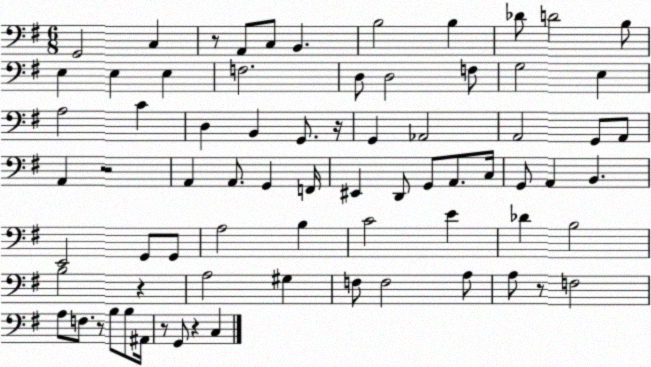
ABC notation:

X:1
T:
M:6/8
L:1/8
K:G clef=bass
G,,4 C,2 | z A,, C, B,,3 | B,4 B,2 | _D =D4 B, |
E,2 E,2 E,2 | =F,6 | D, D,4 =F, | G,4 E,2 |
A,4 C2 | D,2 B,,2 G,,3/2 z/2 | G,,2 _A,,4 | A,,4 G,, A,, |
A,,2 z4 | A,,2 A,,3/2 G,,2 =F,,/2 | ^E,,2 D,, G,, A,,3/2 C,/2 | G,, A,,2 B,,3 |
E,,4 G,, G,, | A,4 B,2 | C4 E2 | _D2 B,4 |
B,4 z2 | A,4 ^G,2 | =F, =F,4 A, | A, z =F,4 |
A, =F,3/2 z B, B, ^A,,/2 | z G,, z2 C,2 |]